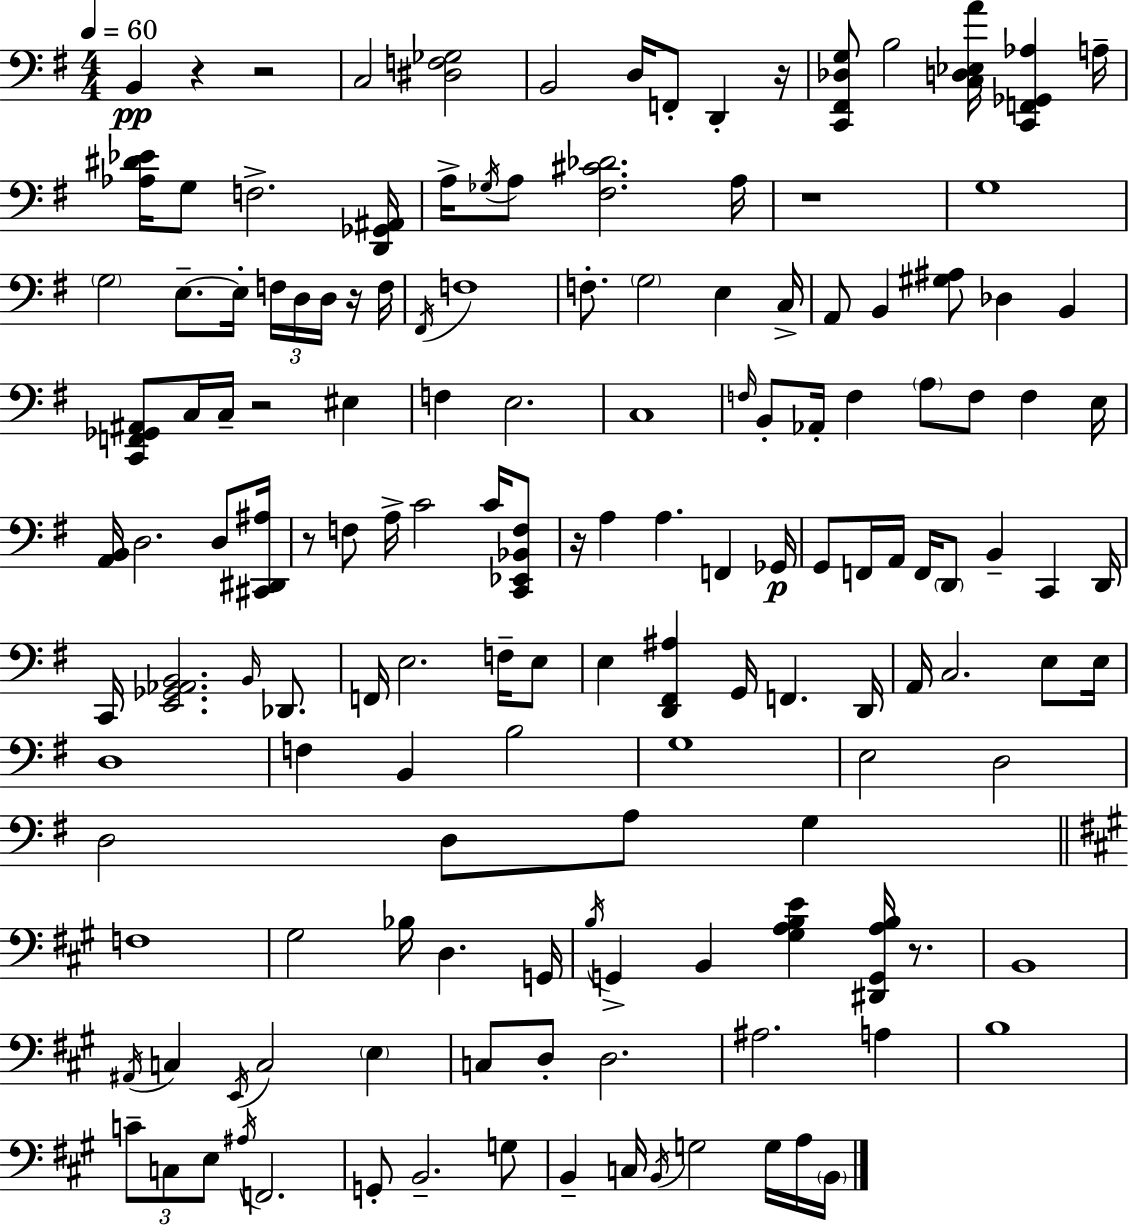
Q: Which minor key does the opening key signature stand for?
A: E minor